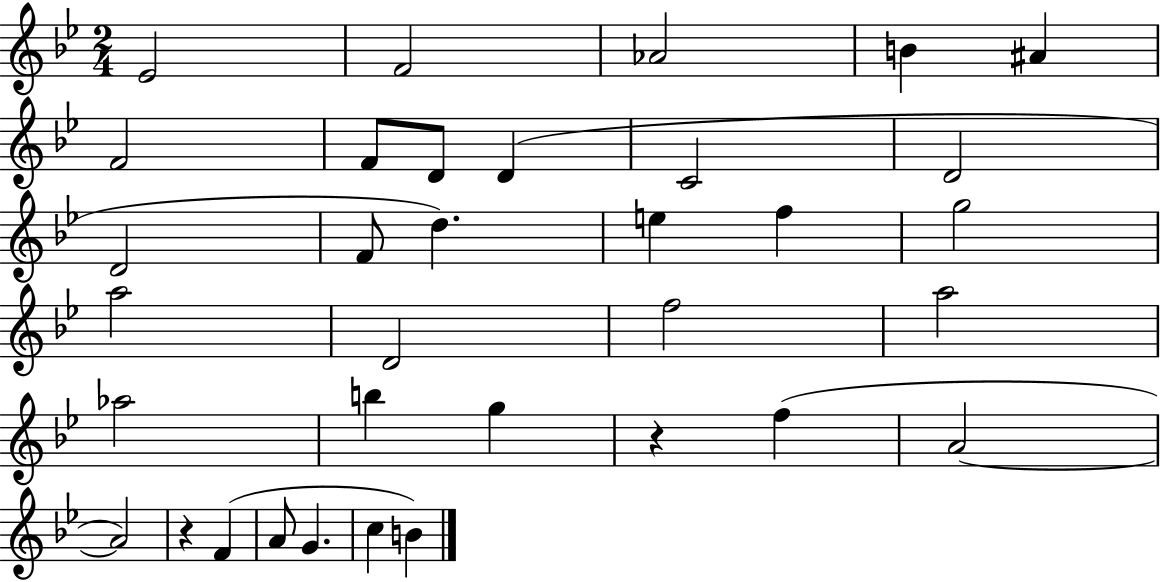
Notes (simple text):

Eb4/h F4/h Ab4/h B4/q A#4/q F4/h F4/e D4/e D4/q C4/h D4/h D4/h F4/e D5/q. E5/q F5/q G5/h A5/h D4/h F5/h A5/h Ab5/h B5/q G5/q R/q F5/q A4/h A4/h R/q F4/q A4/e G4/q. C5/q B4/q